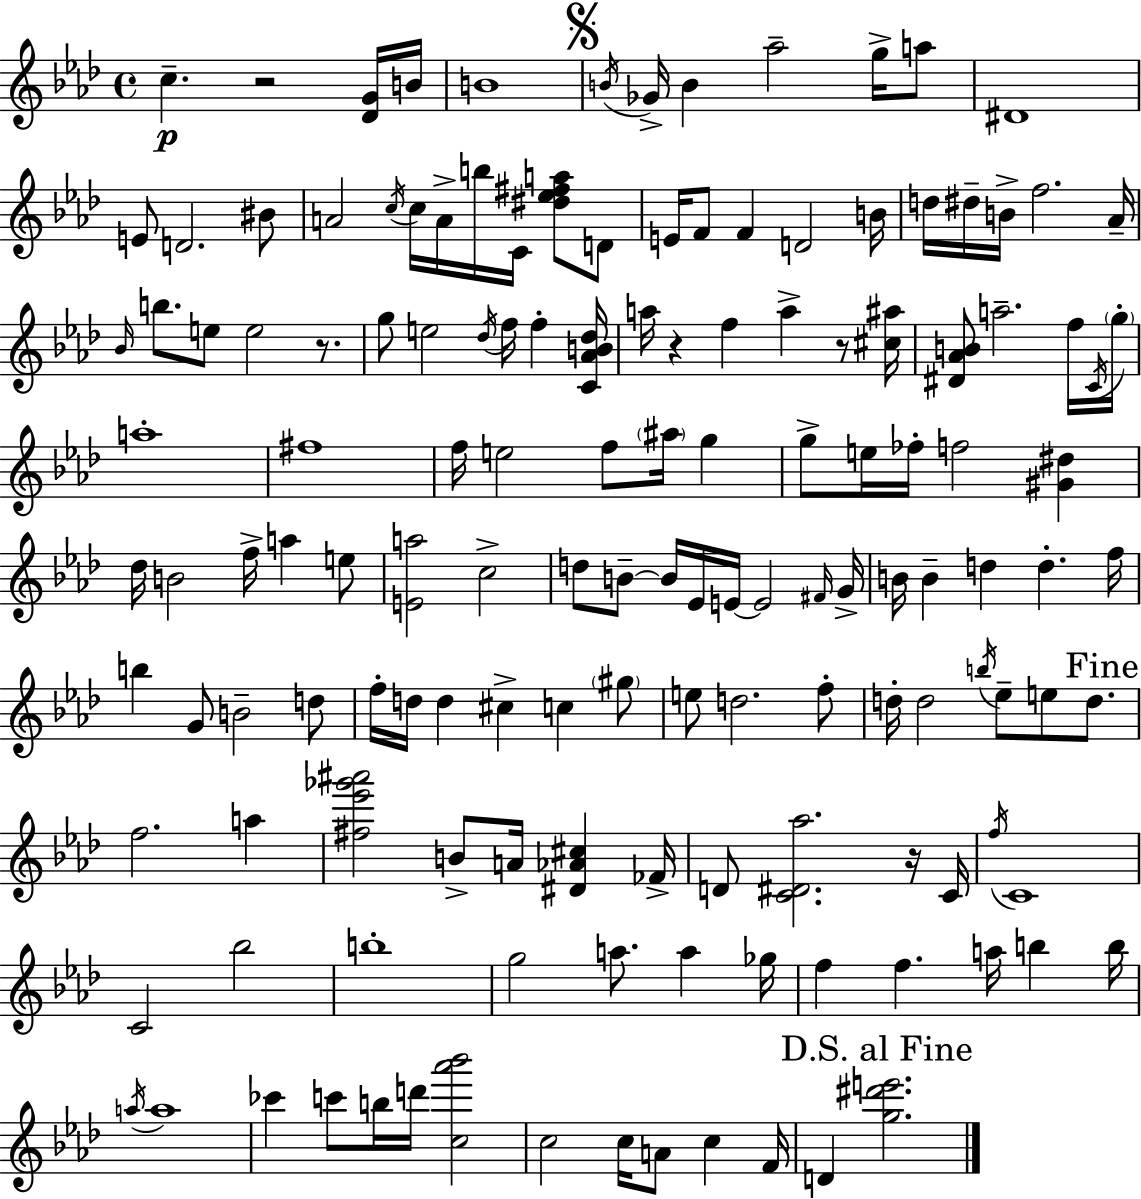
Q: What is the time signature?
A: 4/4